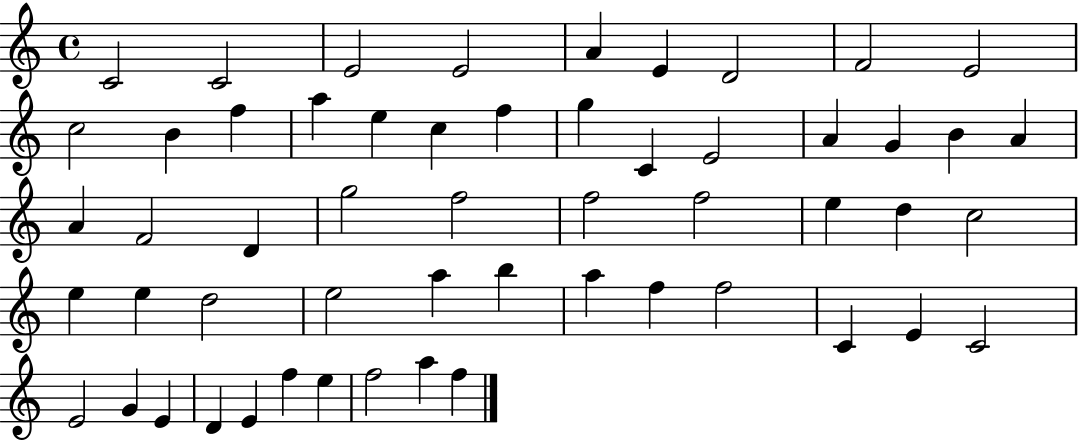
X:1
T:
M:C
L:1/8
K:C
C4 C4 | E4 E4 | A2 E2 D4 | F4 E4 |
c4 B2 f2 | a2 e2 c2 f2 | g2 C2 E4 | A2 G2 B2 A2 |
A2 F4 D2 | g4 f4 | f4 f4 | e2 d2 c4 |
e2 e2 d4 | e4 a2 b2 | a2 f2 f4 | C2 E2 C4 |
E4 G2 E2 | D2 E2 f2 e2 | f4 a2 f2 |]